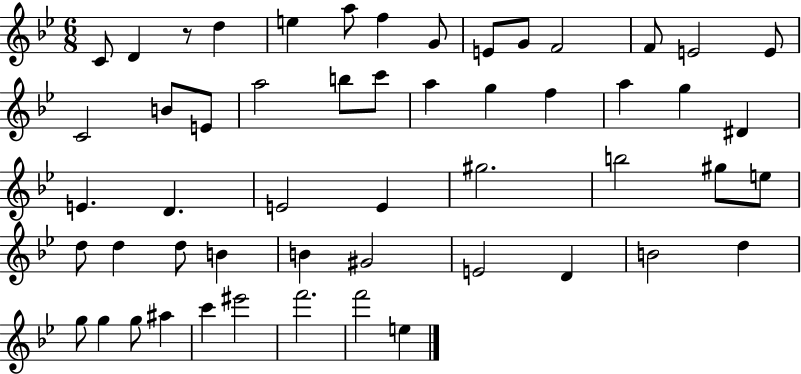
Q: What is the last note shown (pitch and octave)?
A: E5